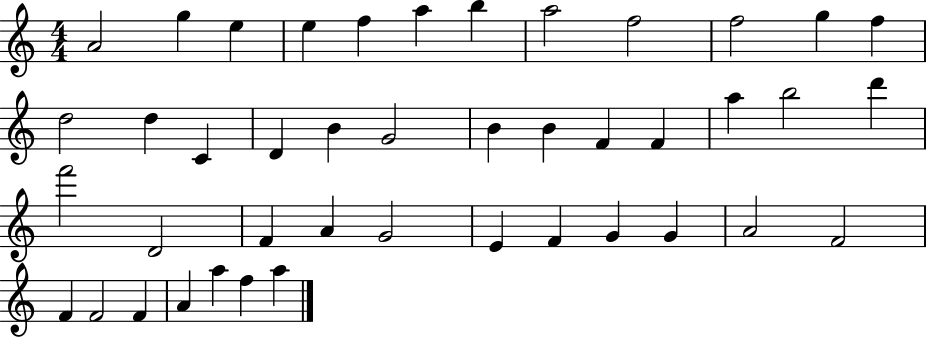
A4/h G5/q E5/q E5/q F5/q A5/q B5/q A5/h F5/h F5/h G5/q F5/q D5/h D5/q C4/q D4/q B4/q G4/h B4/q B4/q F4/q F4/q A5/q B5/h D6/q F6/h D4/h F4/q A4/q G4/h E4/q F4/q G4/q G4/q A4/h F4/h F4/q F4/h F4/q A4/q A5/q F5/q A5/q